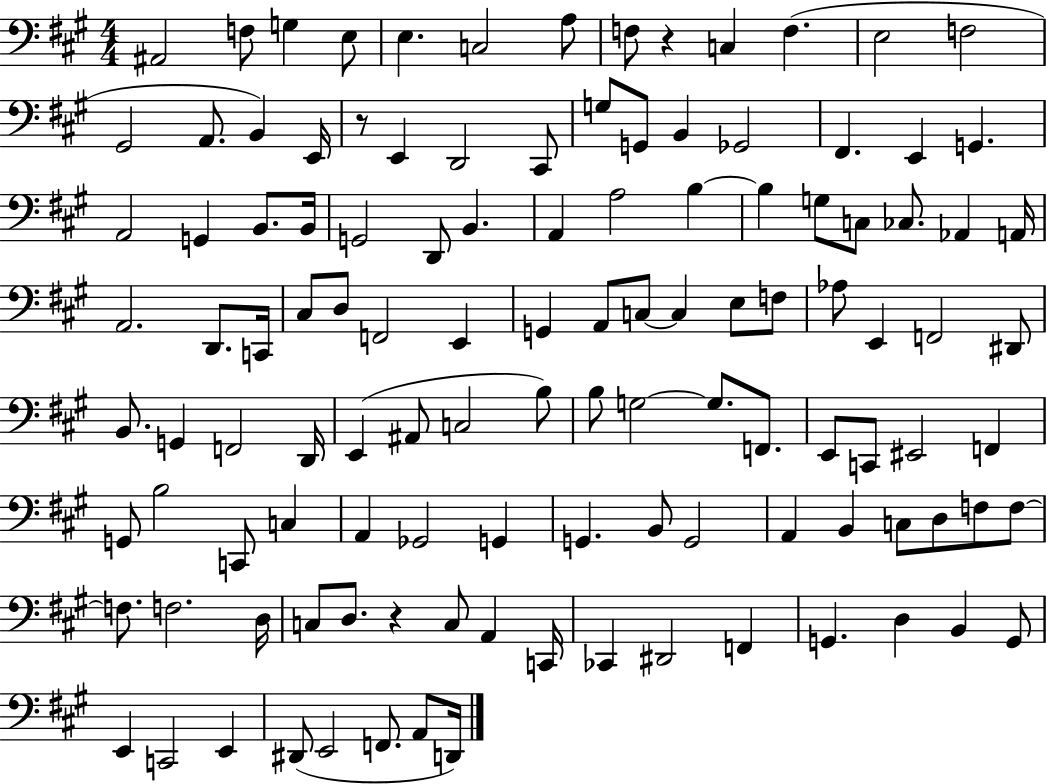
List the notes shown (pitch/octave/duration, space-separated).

A#2/h F3/e G3/q E3/e E3/q. C3/h A3/e F3/e R/q C3/q F3/q. E3/h F3/h G#2/h A2/e. B2/q E2/s R/e E2/q D2/h C#2/e G3/e G2/e B2/q Gb2/h F#2/q. E2/q G2/q. A2/h G2/q B2/e. B2/s G2/h D2/e B2/q. A2/q A3/h B3/q B3/q G3/e C3/e Cb3/e. Ab2/q A2/s A2/h. D2/e. C2/s C#3/e D3/e F2/h E2/q G2/q A2/e C3/e C3/q E3/e F3/e Ab3/e E2/q F2/h D#2/e B2/e. G2/q F2/h D2/s E2/q A#2/e C3/h B3/e B3/e G3/h G3/e. F2/e. E2/e C2/e E#2/h F2/q G2/e B3/h C2/e C3/q A2/q Gb2/h G2/q G2/q. B2/e G2/h A2/q B2/q C3/e D3/e F3/e F3/e F3/e. F3/h. D3/s C3/e D3/e. R/q C3/e A2/q C2/s Cb2/q D#2/h F2/q G2/q. D3/q B2/q G2/e E2/q C2/h E2/q D#2/e E2/h F2/e. A2/e D2/s